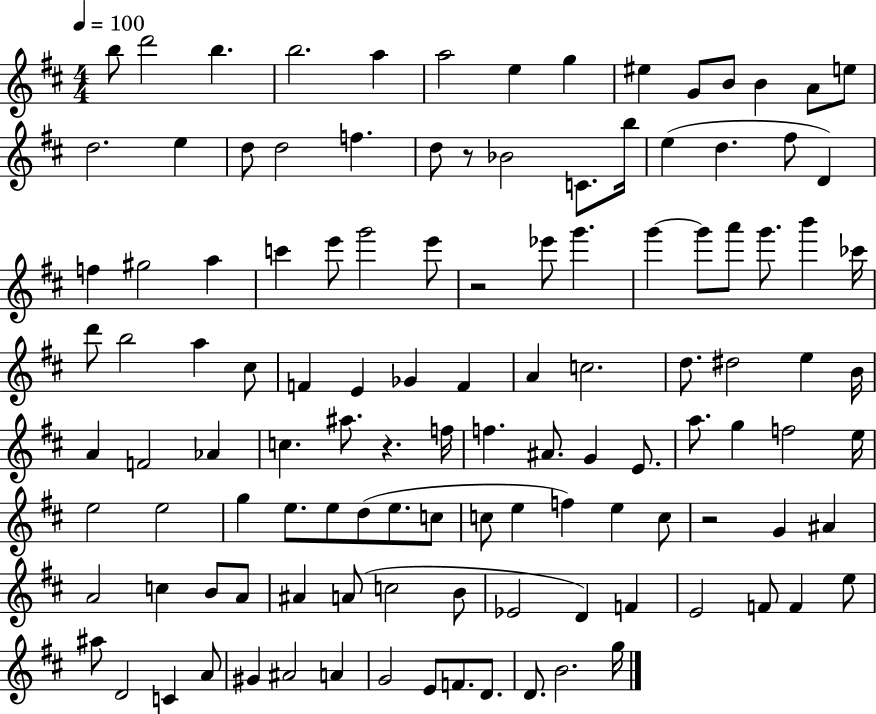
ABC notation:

X:1
T:
M:4/4
L:1/8
Q:1/4=100
K:D
b d'4 b3 | b6 a2 | a4 e2 g2 | ^e2 G B B2 A =e |
d6 e2 | d d4 =f3 | d z _B4 =C3/2 =b/2 | (e2 d3 f D2) |
=f2 ^g4 a2 | =c'2 e' g'4 e' | z4 _e' g'3 | g'2- g' a' g'3/2 b'2 _c'/2 |
d' b4 a2 c | =F2 E2 _G2 =F2 | A2 =c6 | d3/2 ^d4 e2 B/2 |
A2 =F4 _A2 | =c3 ^a3/2 z3 =f/2 | =f3 ^A3/2 G2 E3/2 | a3/2 g2 =f4 e/2 |
e4 e4 | g2 e3/2 e (d e3/2 =c | =c e2 =f2) e2 =c | z4 G2 ^A2 |
A4 =c2 B A | ^A2 (=A =c4 B | _E4 D2) =F2 | E4 =F =F2 e |
^a D4 =C2 =A | ^G2 ^A4 =A2 | G4 E =F3/2 D3/2 | D3/2 B6 g/2 |]